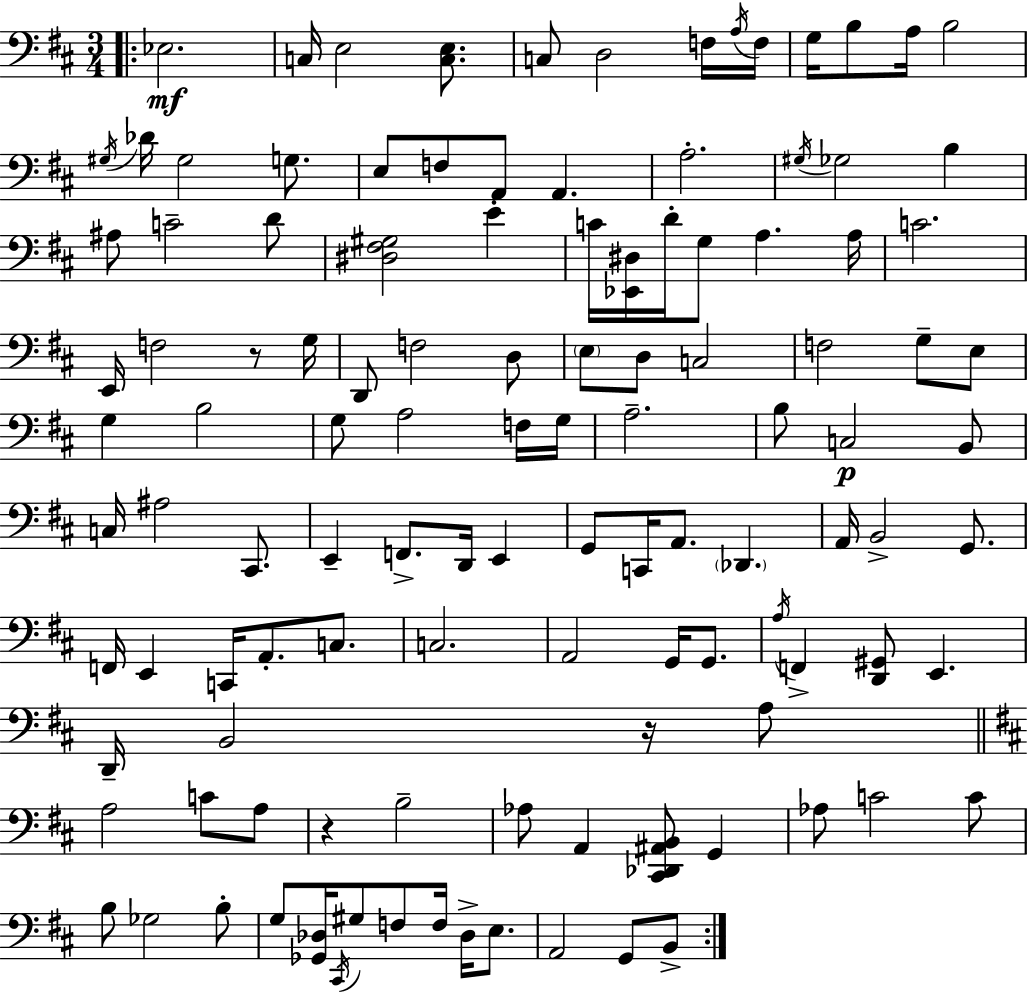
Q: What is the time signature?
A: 3/4